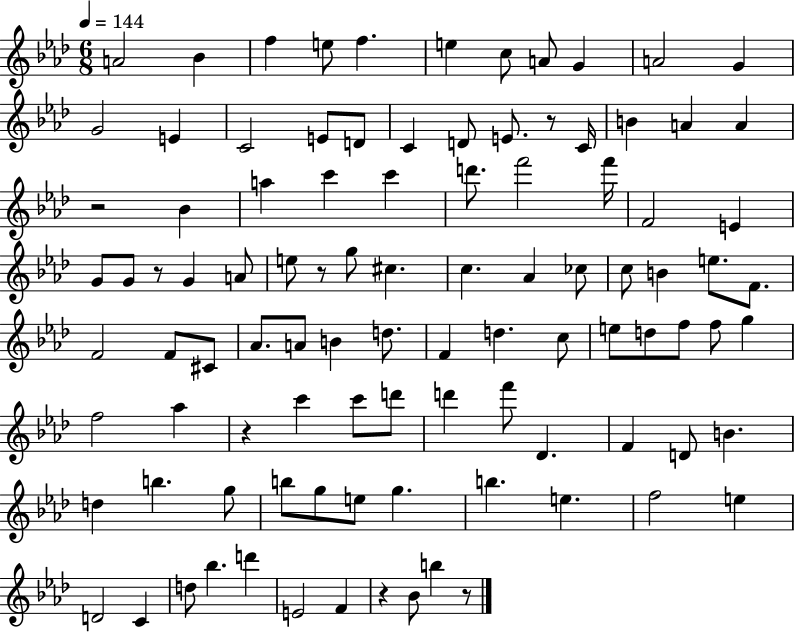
X:1
T:
M:6/8
L:1/8
Q:1/4=144
K:Ab
=A4 B2 | f2 =e f3 | =e2 c =A G2 | =A4 G2 |
G4 =E2 | C4 =E =D | C2 =D =E3/2 z C/2 | =B2 =A2 =A2 |
z4 B2 | =a2 c'2 c'2 | =d'3/2 f'4 f'/2 | F4 =E2 |
G G z G2 =A | =e z g ^c3 | c3 A2 _c | c =B2 =e3/2 F3/2 |
F4 F ^C | A3/2 =A =B2 =d3/2 | F2 =d3 c | =e =d f f g2 |
f4 a2 | z2 c'2 c' =d' | =d'2 f' _D3 | F2 =D =B3 |
=d2 =b3 g | =b g =e g3 | =b3 =e3 | f4 =e2 |
=D4 C2 | =d b3 =d'2 | =E4 F2 | z2 B =b2 z |]